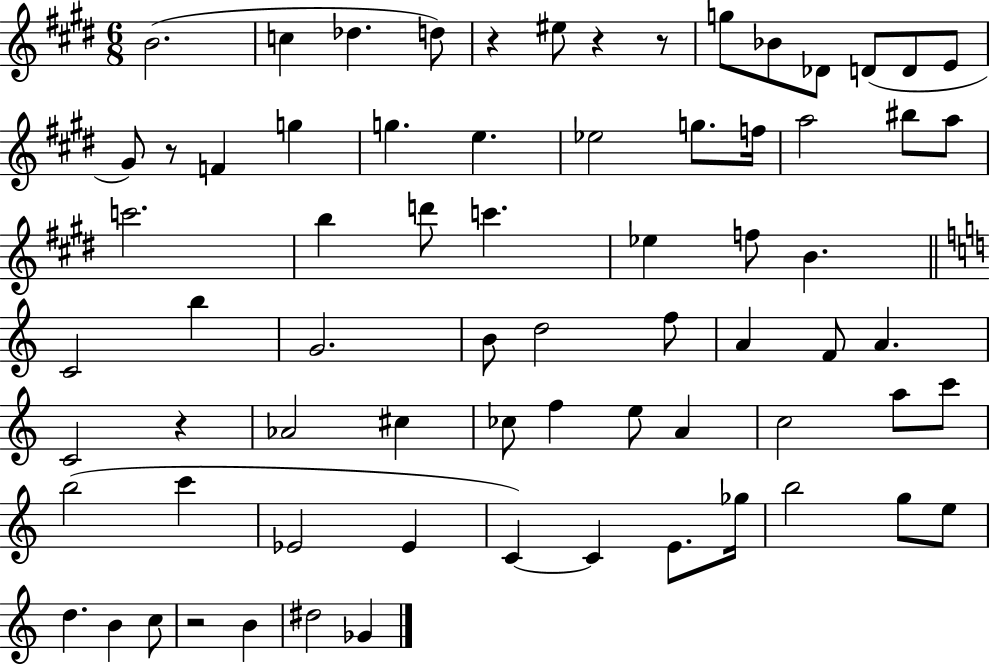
X:1
T:
M:6/8
L:1/8
K:E
(B6 | =c2 _d3 =d) | z2 ^e z2 z | =g _B _D (=D =D E |
G) z =F2 =g2 | =g3 e3 | _e4 =g3/2 =f/2 | a4 ^b a |
=c'6 | b2 =d' =c'3 | _e2 =f B3 ||
K:C
C4 b2 | G6 | B d4 f | A2 F A3 |
C4 z2 | _A4 ^c2 | _c f2 e A2 | c4 a c' |
(b4 c'2 | _E4 _E2 | C2-) C2 E3/2 _g/2 | b4 g e |
d3 B2 c | z4 B2 | ^d4 _G2 |]